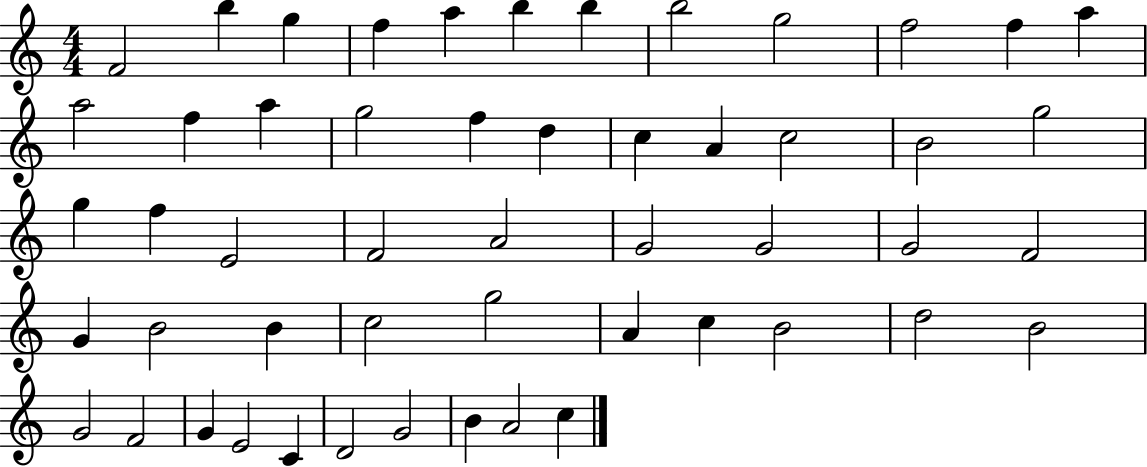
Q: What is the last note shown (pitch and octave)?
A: C5